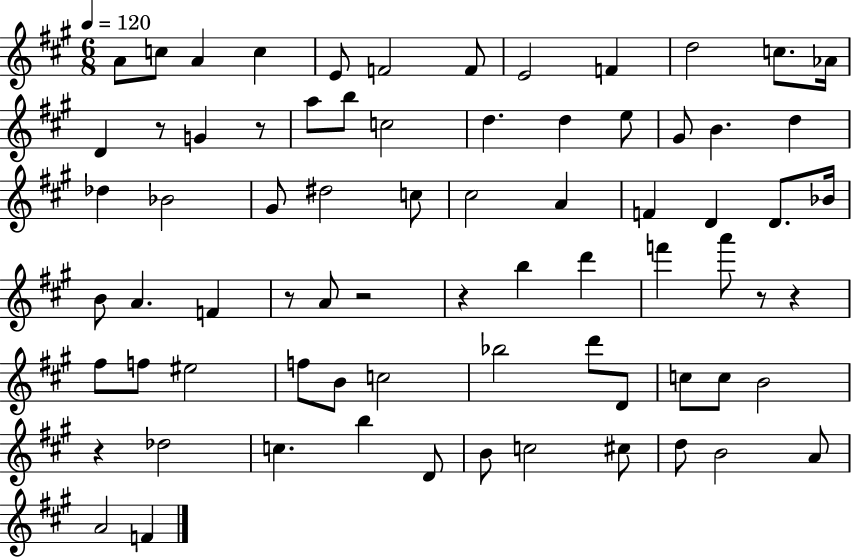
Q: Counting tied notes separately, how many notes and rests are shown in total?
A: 74